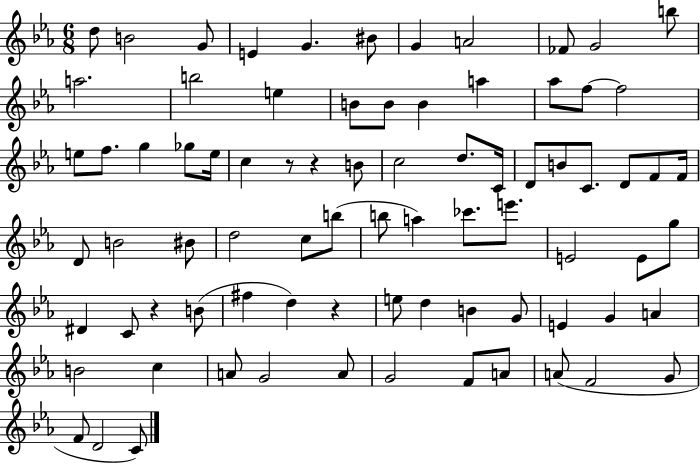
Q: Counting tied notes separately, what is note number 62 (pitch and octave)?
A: A4